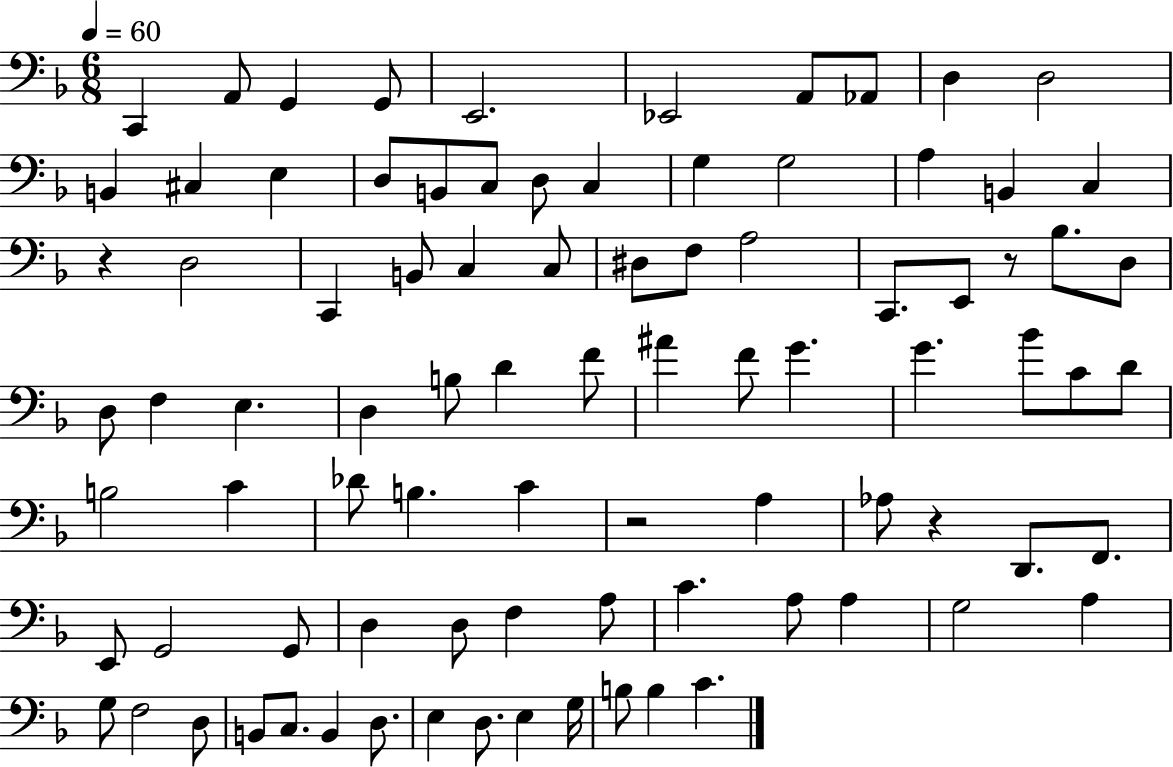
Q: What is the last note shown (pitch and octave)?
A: C4